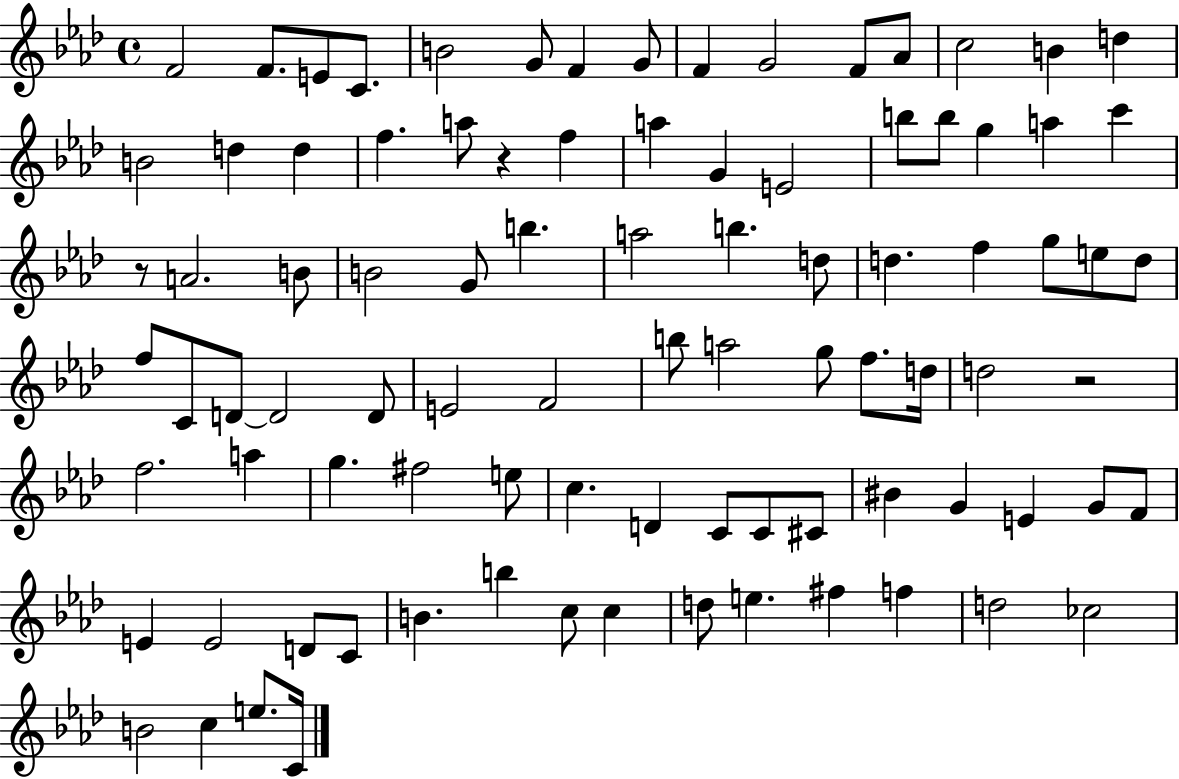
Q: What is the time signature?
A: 4/4